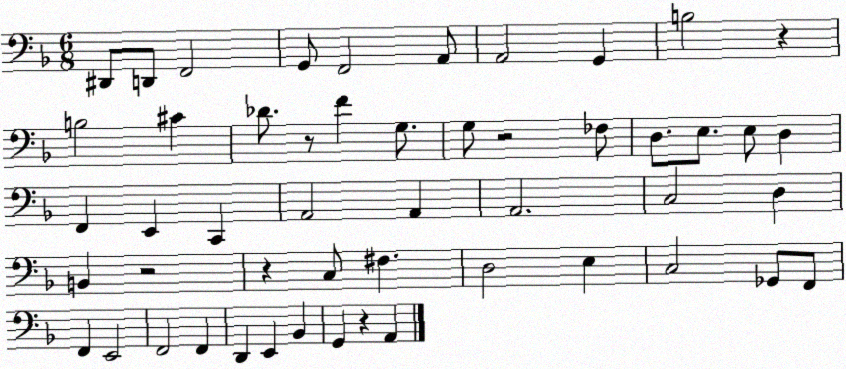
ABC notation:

X:1
T:
M:6/8
L:1/8
K:F clef=bass
^D,, =D,, F,,4 | G,, F,,4 A,, | A,,4 G,,2 | =B,4 z2 |
=B,4 ^C2 | _D3/2 z F2 G,3/2 | G, z4 _F, | D,3/2 E,3/2 E, D,2 |
F,,2 E,,2 C,,2 | A,,4 A,,2 | A,,6 | C,4 D,2 |
=B,,2 z4 | z2 C, ^F,3 | D,4 E,2 | C,4 _G,, F,, |
F,,2 E,,4 | F,,4 F,,2 | D,,2 E,,2 B,,2 | G,,2 z2 A,,2 |]